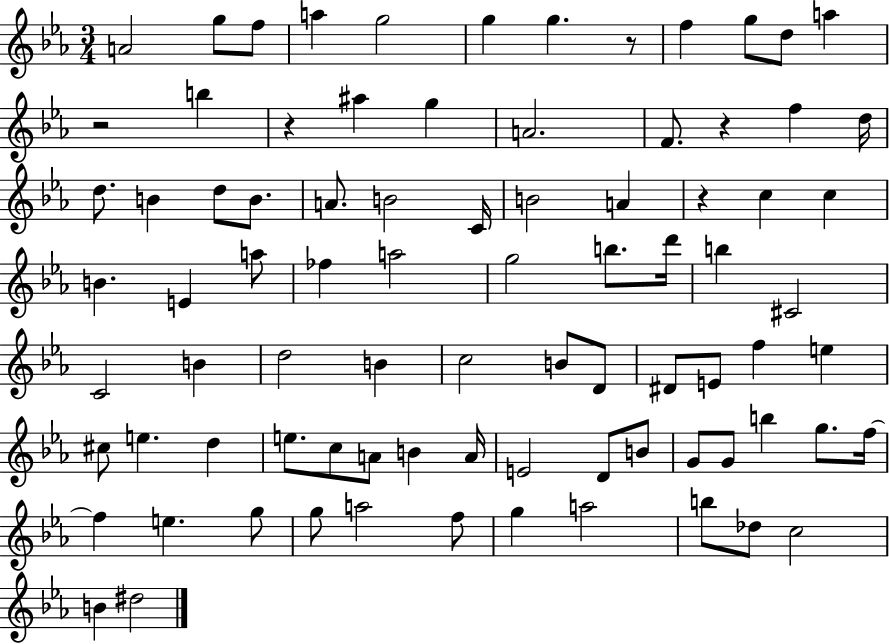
{
  \clef treble
  \numericTimeSignature
  \time 3/4
  \key ees \major
  a'2 g''8 f''8 | a''4 g''2 | g''4 g''4. r8 | f''4 g''8 d''8 a''4 | \break r2 b''4 | r4 ais''4 g''4 | a'2. | f'8. r4 f''4 d''16 | \break d''8. b'4 d''8 b'8. | a'8. b'2 c'16 | b'2 a'4 | r4 c''4 c''4 | \break b'4. e'4 a''8 | fes''4 a''2 | g''2 b''8. d'''16 | b''4 cis'2 | \break c'2 b'4 | d''2 b'4 | c''2 b'8 d'8 | dis'8 e'8 f''4 e''4 | \break cis''8 e''4. d''4 | e''8. c''8 a'8 b'4 a'16 | e'2 d'8 b'8 | g'8 g'8 b''4 g''8. f''16~ | \break f''4 e''4. g''8 | g''8 a''2 f''8 | g''4 a''2 | b''8 des''8 c''2 | \break b'4 dis''2 | \bar "|."
}